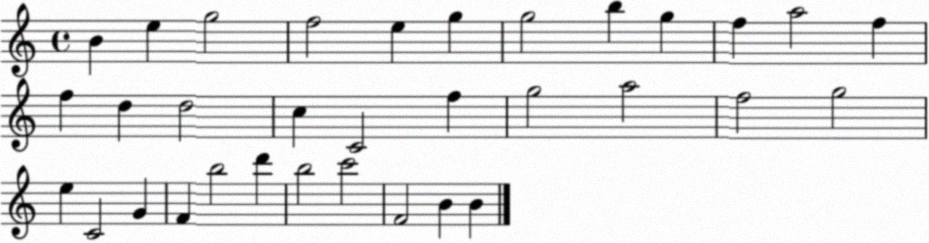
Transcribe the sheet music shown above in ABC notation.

X:1
T:
M:C
L:1/8
K:C
B2 e2 g4 | f4 e2 g2 | g4 b2 g2 | f2 a4 f2 |
f2 d2 d4 | c2 C4 f2 | g4 a4 | f4 g4 |
e2 C4 G2 | F2 b4 d'2 | b4 c'4 | F4 B2 B2 |]